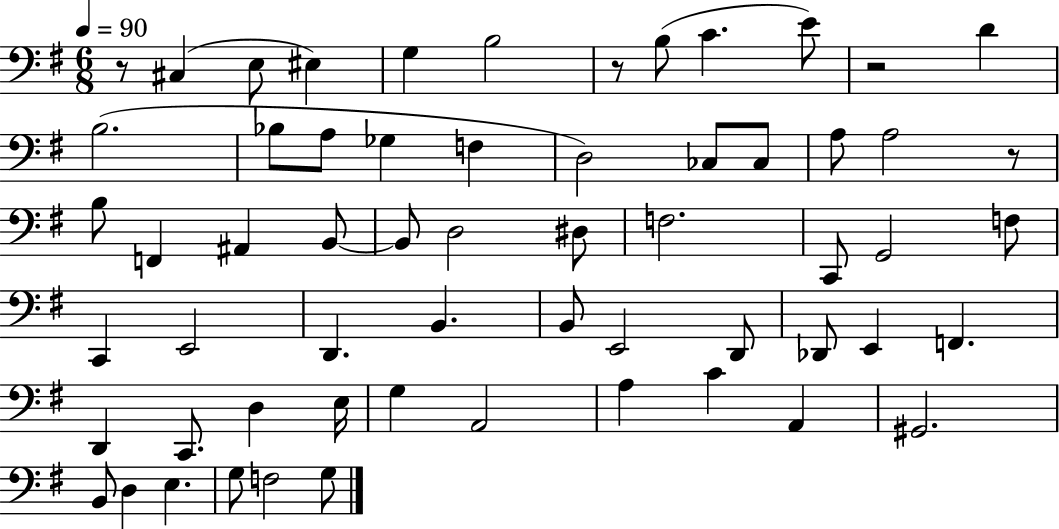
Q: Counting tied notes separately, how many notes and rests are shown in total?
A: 60